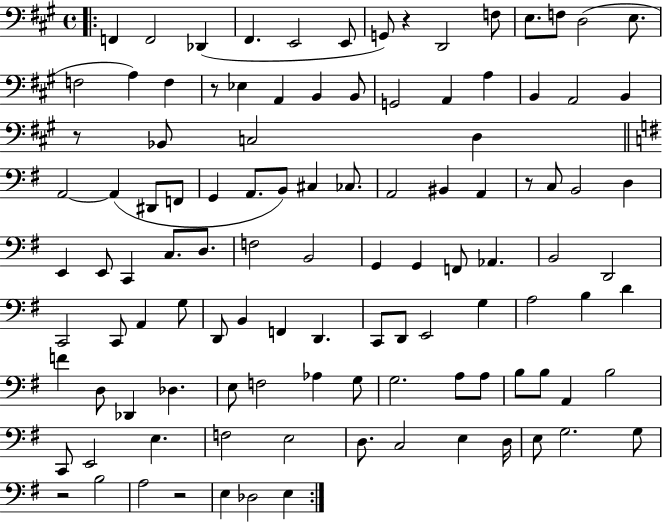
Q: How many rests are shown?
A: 6